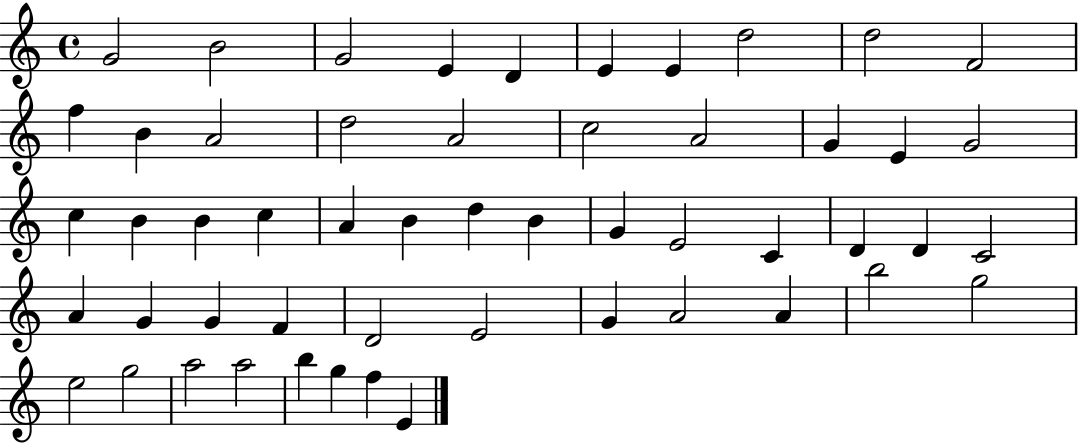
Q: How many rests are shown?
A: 0